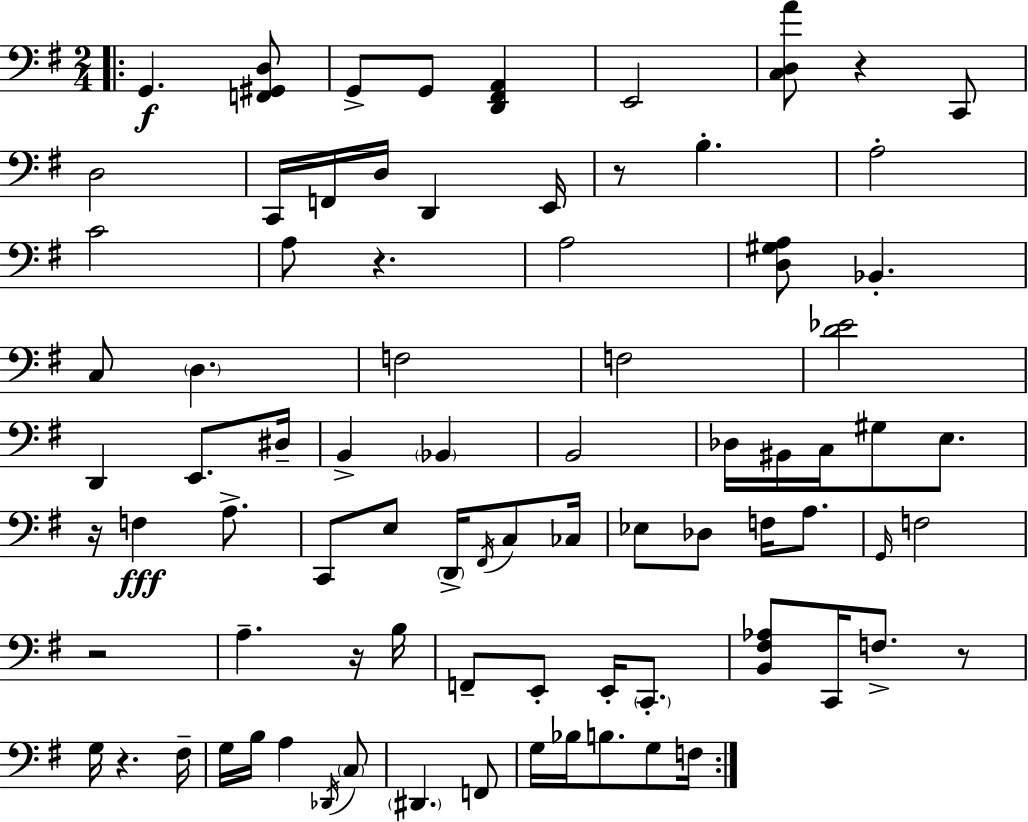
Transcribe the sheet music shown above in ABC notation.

X:1
T:
M:2/4
L:1/8
K:Em clef=bass
|: !f!G,,3 [=F,,^G,,D,] | !accent!G,, G,, [D,,F,,A,,]2 | E,,4 | [C,D,A] z2 C,, |
D,4 | C,,/2 =F,,/2 D,/2 D,,2 E,,/2 | z .B,3 | .A,4 |
C4 | A, z3 | A,4 | [D,^G,A,] ._B,,3 |
C, D,3 | =F,4 | =F,4 | [D_E]4 |
D,,2 E,,3/2 !tenuto!^D,/2 | !accent!B,,2 _B,,2 | B,,4 | _D,/2 ^B,,/2 C,/2 ^G, E,3/2 |
z/2 !fff!=F,2 !accent!A,3/2 | C,, E, !accent!D,,/2 {/F,,/2} C, _C,/2 | _E, _D, =F,/2 A,3/2 | {G,,/2} =F,4 |
z4 | !tenuto!A,3 z/2 B,/2 | !tenuto!=F,, .E,, .E,,/2 .C,,3/2 | [B,,F,_A,] C,,/2 !accent!=F,3/2 z |
G,/2 z3 !tenuto!F,/2 | G,/2 B,/2 A,2 {/_D,,/2} C, | ^D,,3 =F,, | G,/2 _B,/2 =B,3/2 G, =F,/2 :|